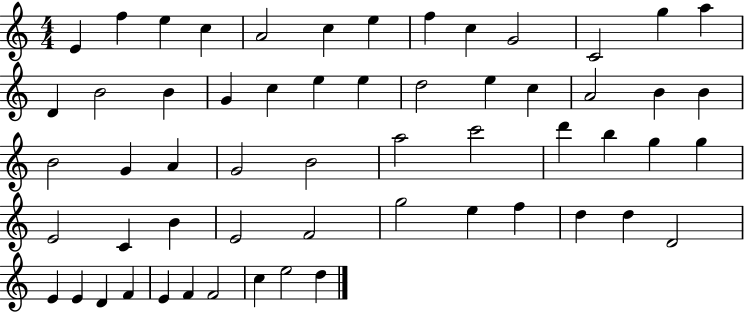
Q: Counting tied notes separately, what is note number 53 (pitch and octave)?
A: E4